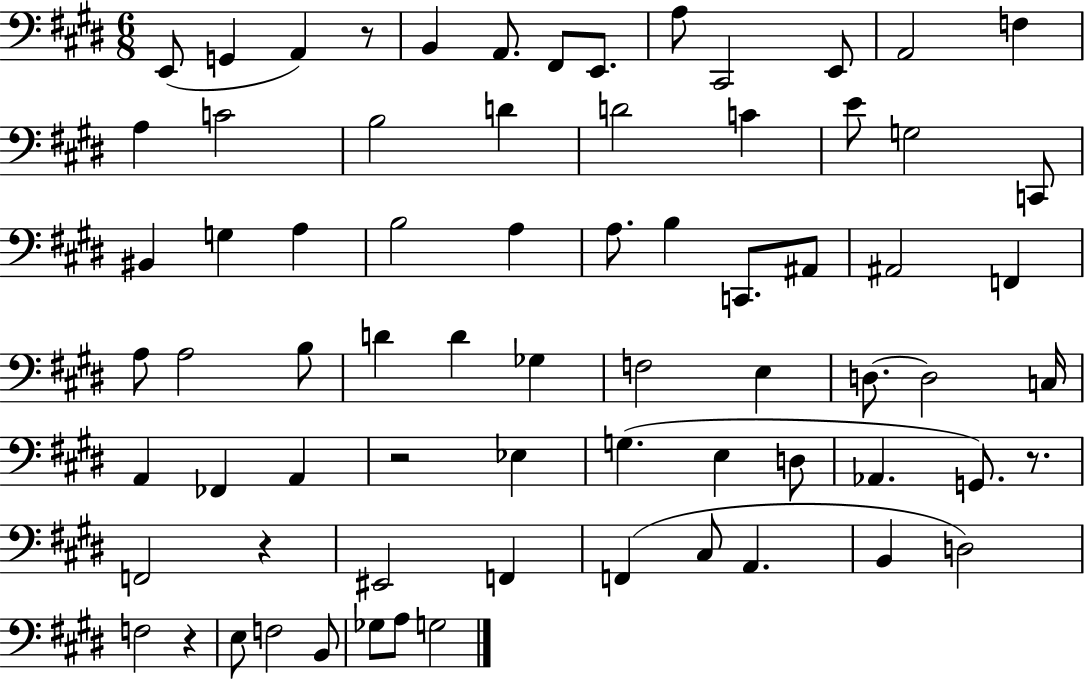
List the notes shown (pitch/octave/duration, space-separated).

E2/e G2/q A2/q R/e B2/q A2/e. F#2/e E2/e. A3/e C#2/h E2/e A2/h F3/q A3/q C4/h B3/h D4/q D4/h C4/q E4/e G3/h C2/e B#2/q G3/q A3/q B3/h A3/q A3/e. B3/q C2/e. A#2/e A#2/h F2/q A3/e A3/h B3/e D4/q D4/q Gb3/q F3/h E3/q D3/e. D3/h C3/s A2/q Fb2/q A2/q R/h Eb3/q G3/q. E3/q D3/e Ab2/q. G2/e. R/e. F2/h R/q E#2/h F2/q F2/q C#3/e A2/q. B2/q D3/h F3/h R/q E3/e F3/h B2/e Gb3/e A3/e G3/h